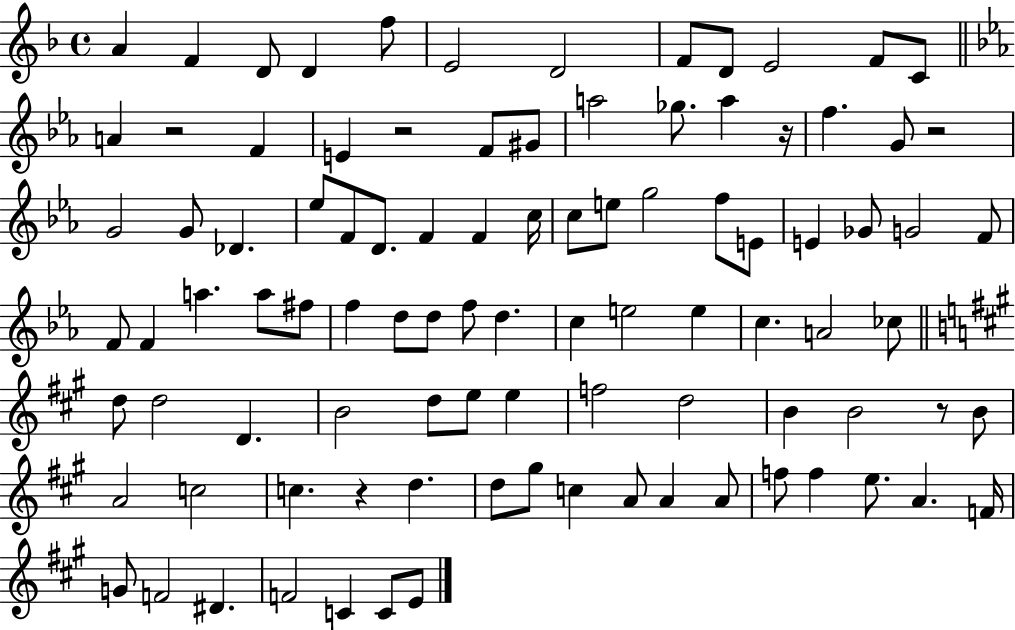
{
  \clef treble
  \time 4/4
  \defaultTimeSignature
  \key f \major
  a'4 f'4 d'8 d'4 f''8 | e'2 d'2 | f'8 d'8 e'2 f'8 c'8 | \bar "||" \break \key ees \major a'4 r2 f'4 | e'4 r2 f'8 gis'8 | a''2 ges''8. a''4 r16 | f''4. g'8 r2 | \break g'2 g'8 des'4. | ees''8 f'8 d'8. f'4 f'4 c''16 | c''8 e''8 g''2 f''8 e'8 | e'4 ges'8 g'2 f'8 | \break f'8 f'4 a''4. a''8 fis''8 | f''4 d''8 d''8 f''8 d''4. | c''4 e''2 e''4 | c''4. a'2 ces''8 | \break \bar "||" \break \key a \major d''8 d''2 d'4. | b'2 d''8 e''8 e''4 | f''2 d''2 | b'4 b'2 r8 b'8 | \break a'2 c''2 | c''4. r4 d''4. | d''8 gis''8 c''4 a'8 a'4 a'8 | f''8 f''4 e''8. a'4. f'16 | \break g'8 f'2 dis'4. | f'2 c'4 c'8 e'8 | \bar "|."
}